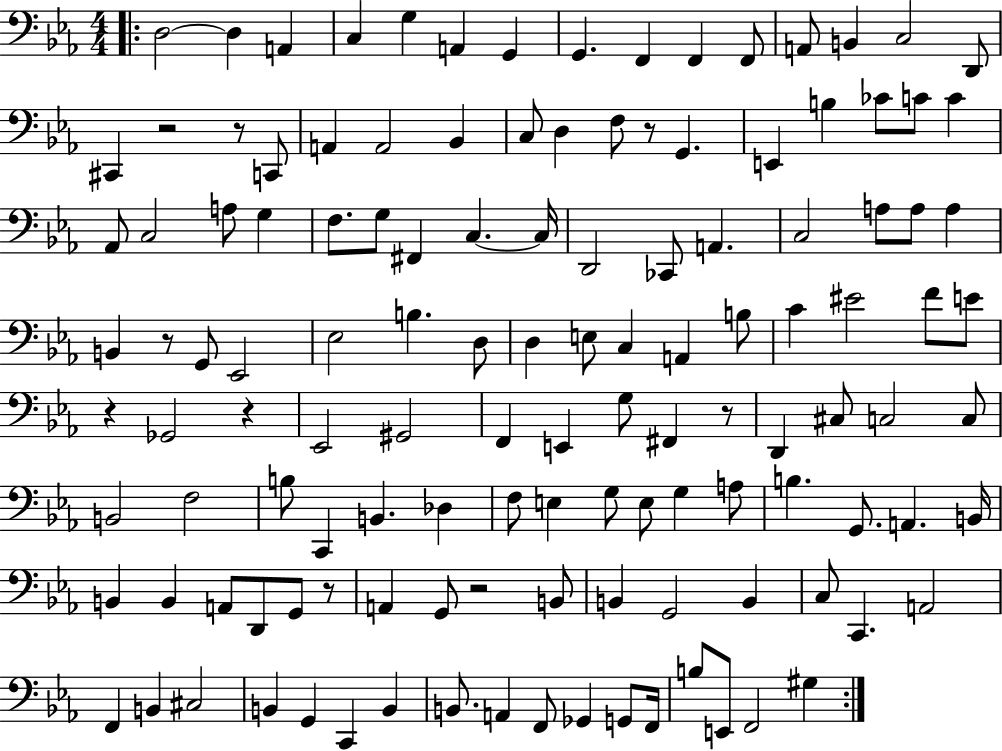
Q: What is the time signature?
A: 4/4